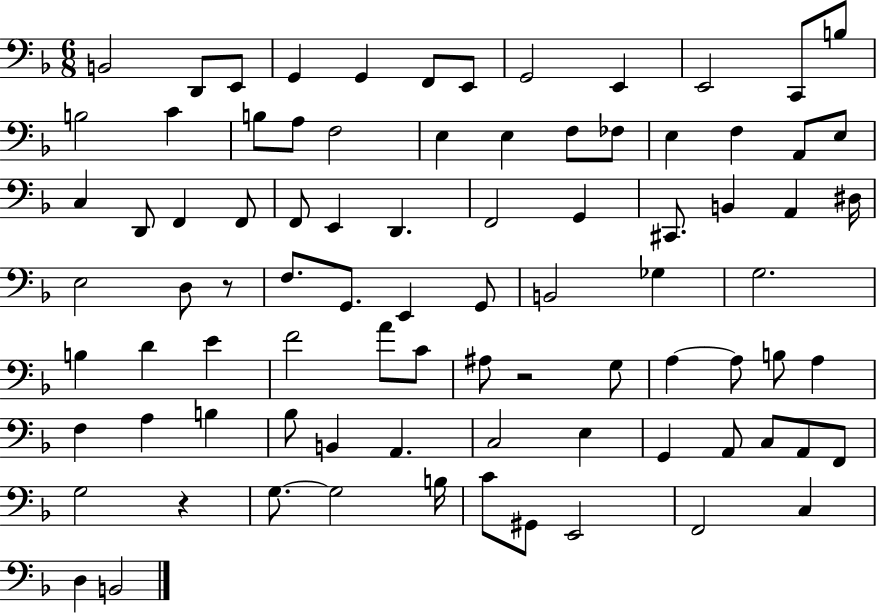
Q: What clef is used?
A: bass